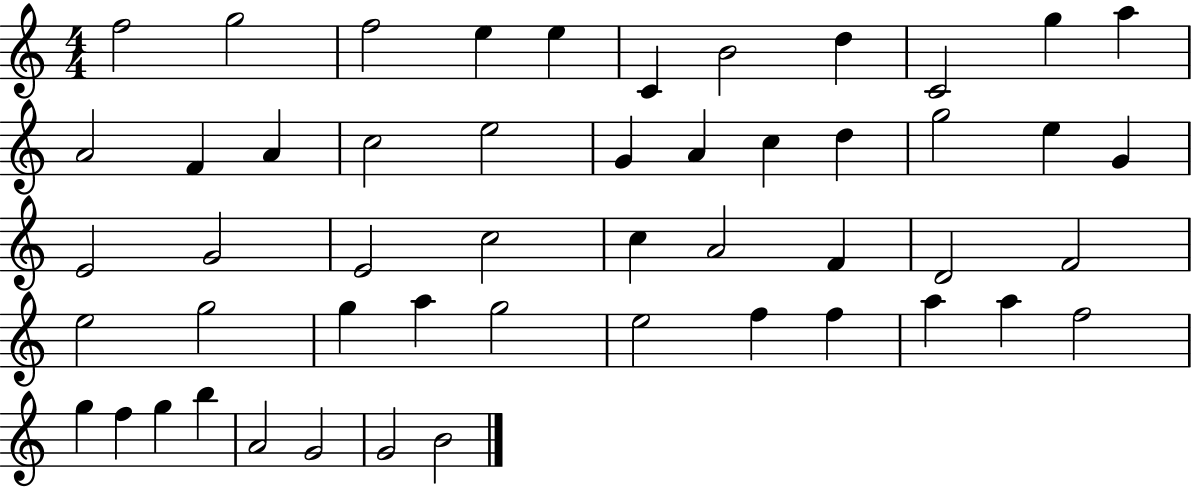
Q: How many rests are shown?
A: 0